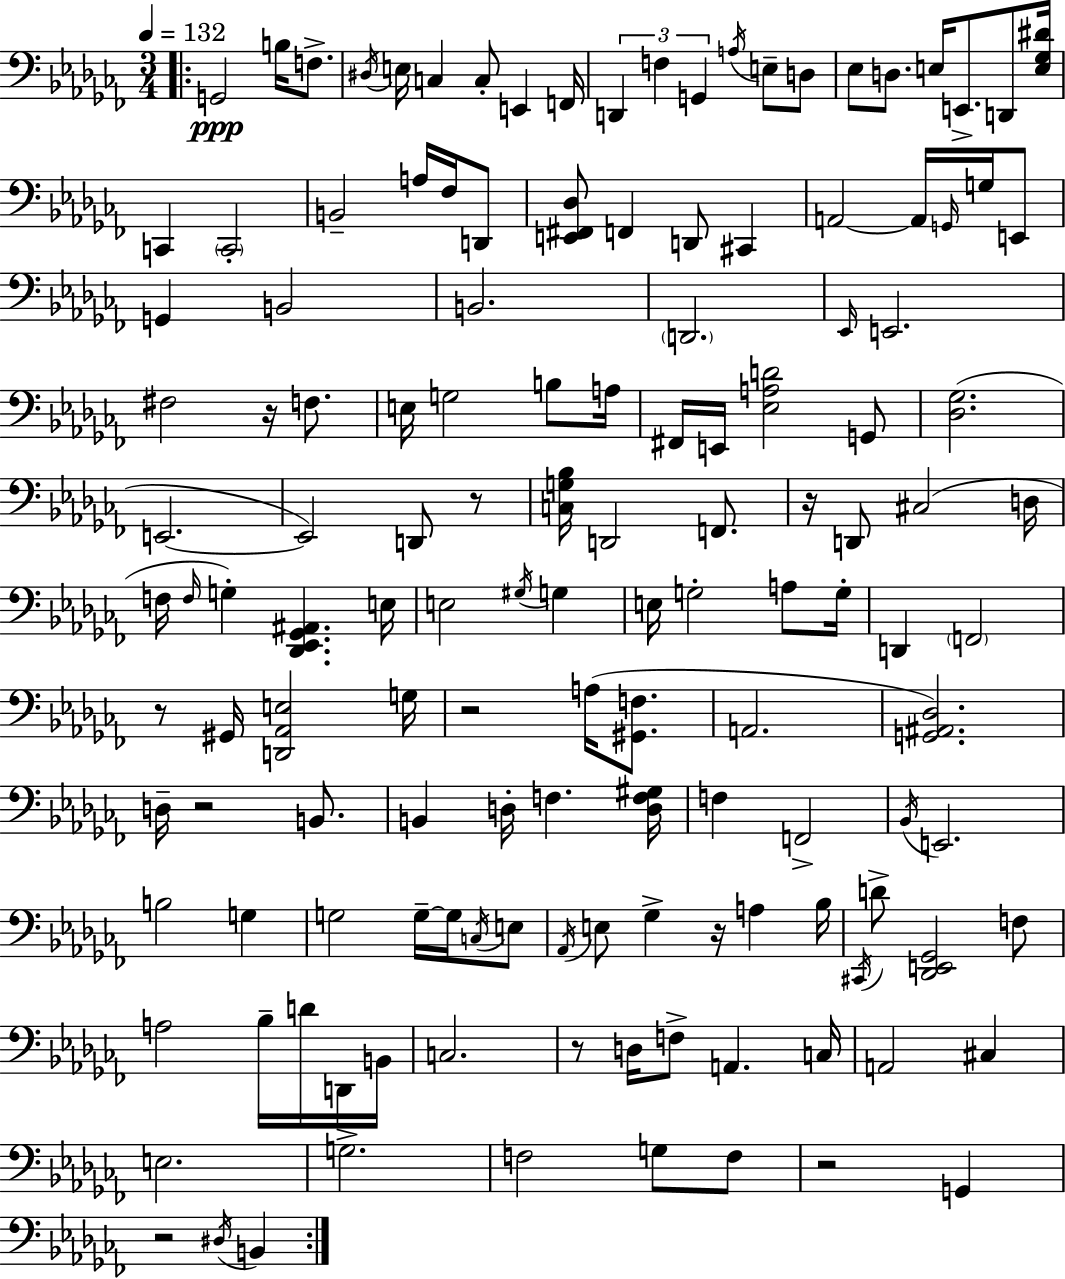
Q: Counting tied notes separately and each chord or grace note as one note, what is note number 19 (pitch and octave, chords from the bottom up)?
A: E2